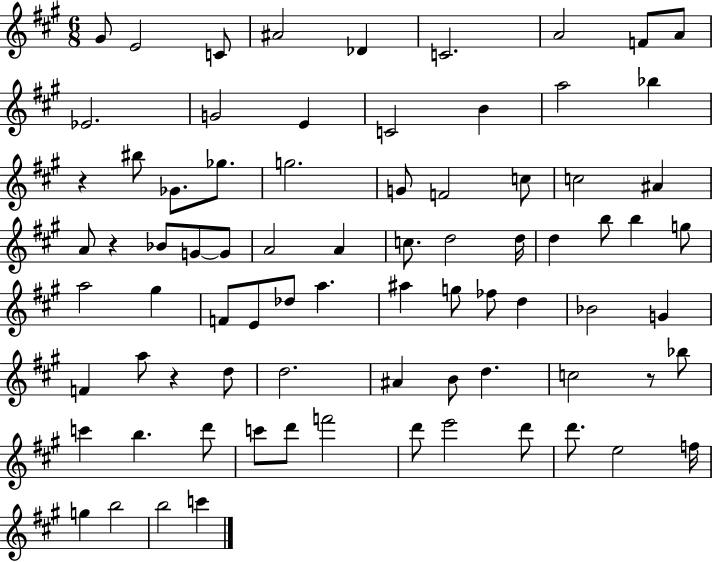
G#4/e E4/h C4/e A#4/h Db4/q C4/h. A4/h F4/e A4/e Eb4/h. G4/h E4/q C4/h B4/q A5/h Bb5/q R/q B#5/e Gb4/e. Gb5/e. G5/h. G4/e F4/h C5/e C5/h A#4/q A4/e R/q Bb4/e G4/e G4/e A4/h A4/q C5/e. D5/h D5/s D5/q B5/e B5/q G5/e A5/h G#5/q F4/e E4/e Db5/e A5/q. A#5/q G5/e Fb5/e D5/q Bb4/h G4/q F4/q A5/e R/q D5/e D5/h. A#4/q B4/e D5/q. C5/h R/e Bb5/e C6/q B5/q. D6/e C6/e D6/e F6/h D6/e E6/h D6/e D6/e. E5/h F5/s G5/q B5/h B5/h C6/q